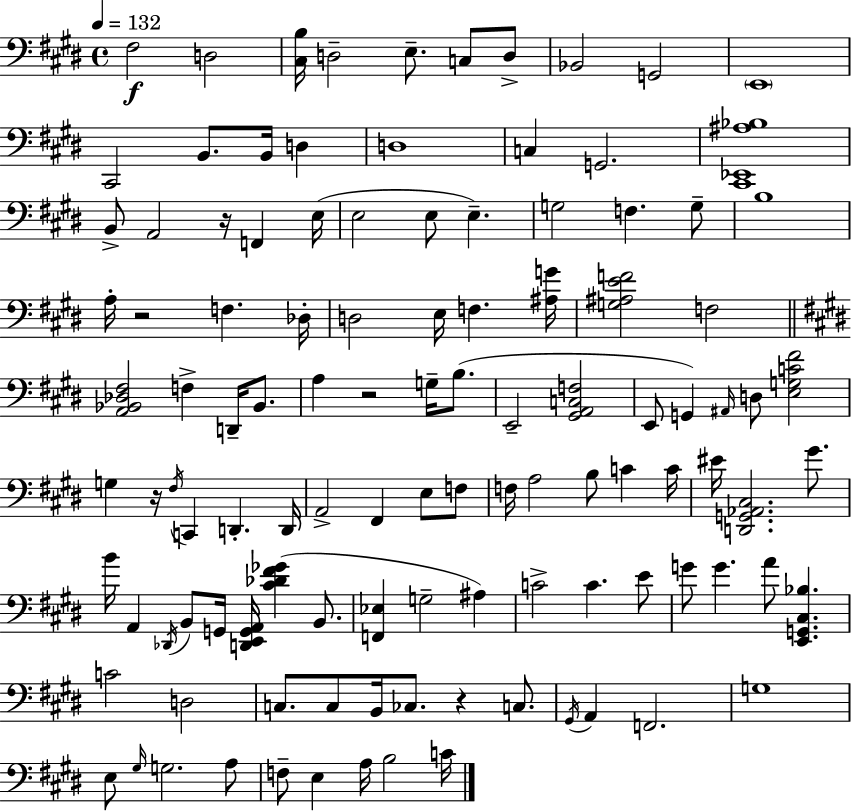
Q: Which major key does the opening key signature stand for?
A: E major